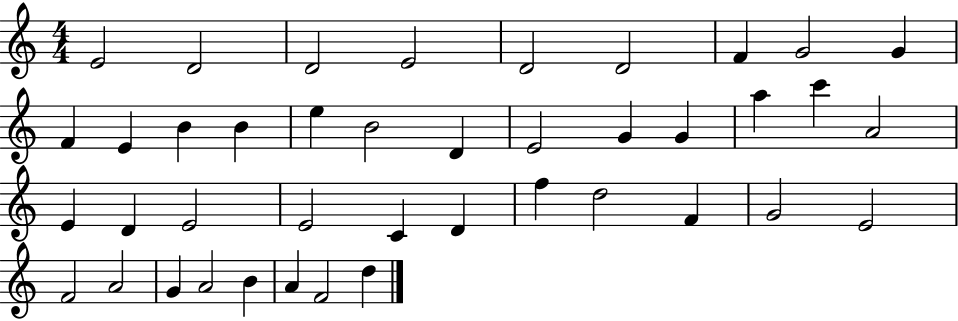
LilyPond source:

{
  \clef treble
  \numericTimeSignature
  \time 4/4
  \key c \major
  e'2 d'2 | d'2 e'2 | d'2 d'2 | f'4 g'2 g'4 | \break f'4 e'4 b'4 b'4 | e''4 b'2 d'4 | e'2 g'4 g'4 | a''4 c'''4 a'2 | \break e'4 d'4 e'2 | e'2 c'4 d'4 | f''4 d''2 f'4 | g'2 e'2 | \break f'2 a'2 | g'4 a'2 b'4 | a'4 f'2 d''4 | \bar "|."
}